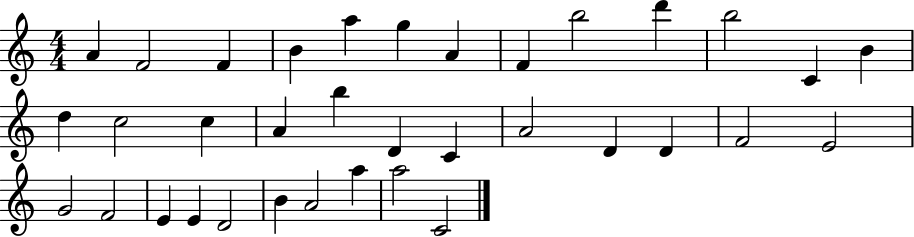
{
  \clef treble
  \numericTimeSignature
  \time 4/4
  \key c \major
  a'4 f'2 f'4 | b'4 a''4 g''4 a'4 | f'4 b''2 d'''4 | b''2 c'4 b'4 | \break d''4 c''2 c''4 | a'4 b''4 d'4 c'4 | a'2 d'4 d'4 | f'2 e'2 | \break g'2 f'2 | e'4 e'4 d'2 | b'4 a'2 a''4 | a''2 c'2 | \break \bar "|."
}